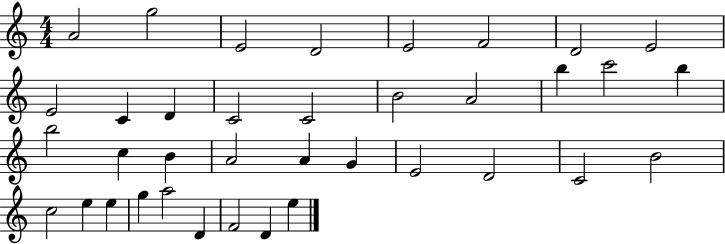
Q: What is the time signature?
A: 4/4